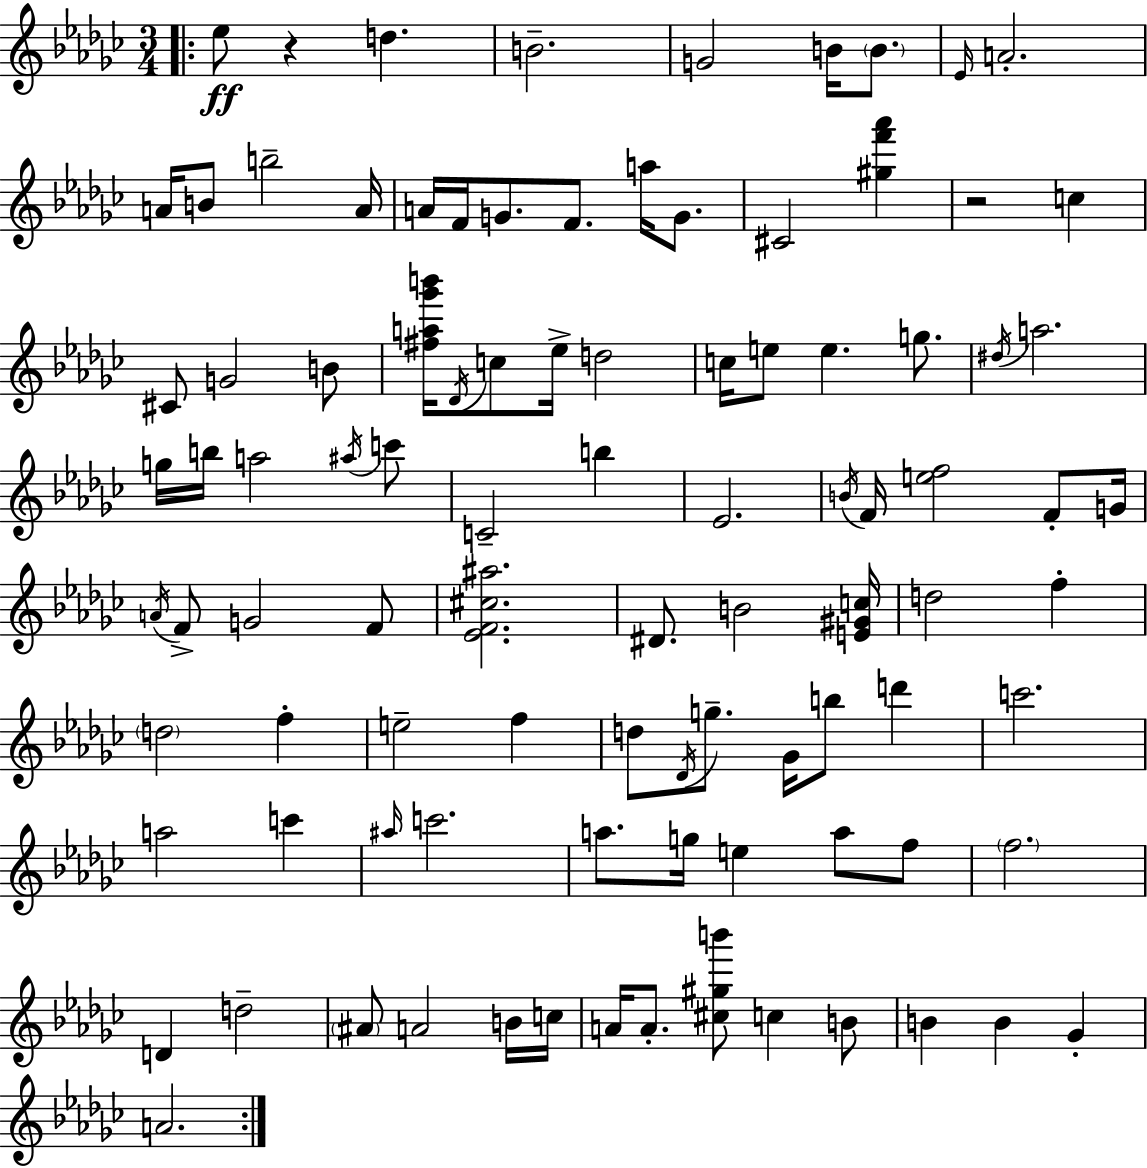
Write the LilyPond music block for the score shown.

{
  \clef treble
  \numericTimeSignature
  \time 3/4
  \key ees \minor
  \repeat volta 2 { \bar ".|:" ees''8\ff r4 d''4. | b'2.-- | g'2 b'16 \parenthesize b'8. | \grace { ees'16 } a'2.-. | \break a'16 b'8 b''2-- a'16 | a'16 f'16 g'8. f'8. a''16 g'8. | cis'2 <gis'' f''' aes'''>4 | r2 c''4 | \break cis'8 g'2 b'8 | <fis'' a'' ges''' b'''>16 \acciaccatura { des'16 } c''8 ees''16-> d''2 | c''16 e''8 e''4. g''8. | \acciaccatura { dis''16 } a''2. | \break g''16 b''16 a''2 \acciaccatura { ais''16 } c'''8 | c'2-- b''4 | ees'2. | \acciaccatura { b'16 } f'16 <e'' f''>2 f'8-. g'16 | \break \acciaccatura { a'16 } f'8-> g'2 f'8 | <ees' f' cis'' ais''>2. | dis'8. b'2 <e' gis' c''>16 | d''2 f''4-. | \break \parenthesize d''2 f''4-. | e''2-- f''4 | d''8 \acciaccatura { des'16 } g''8.-- ges'16 b''8 d'''4 | c'''2. | \break a''2 c'''4 | \grace { ais''16 } c'''2. | a''8. g''16 e''4 a''8 f''8 | \parenthesize f''2. | \break d'4 d''2-- | \parenthesize ais'8 a'2 b'16 c''16 | a'16 a'8.-. <cis'' gis'' b'''>8 c''4 b'8 | b'4 b'4 ges'4-. | \break a'2. | }
}